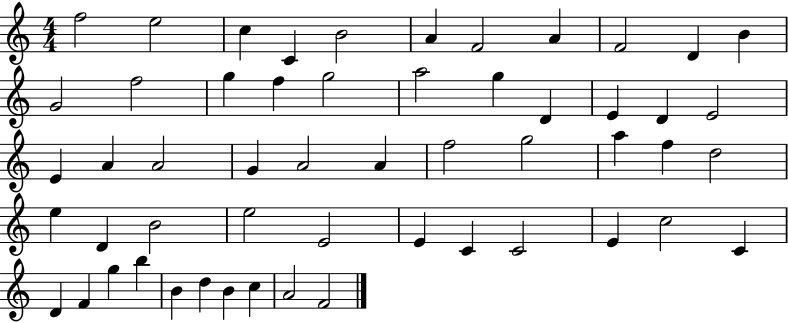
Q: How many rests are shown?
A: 0